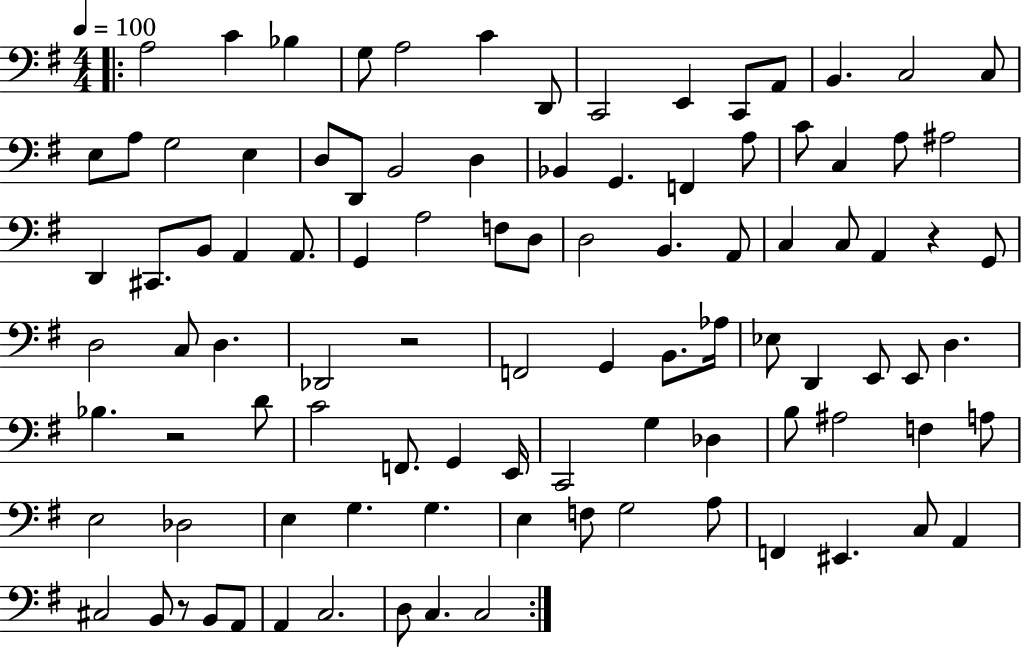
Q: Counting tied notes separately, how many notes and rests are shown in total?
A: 98